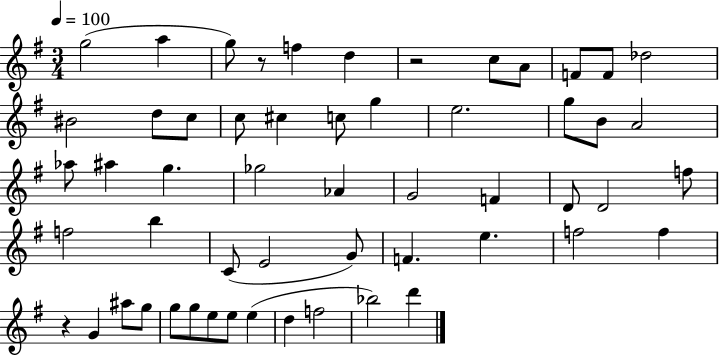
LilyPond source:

{
  \clef treble
  \numericTimeSignature
  \time 3/4
  \key g \major
  \tempo 4 = 100
  g''2( a''4 | g''8) r8 f''4 d''4 | r2 c''8 a'8 | f'8 f'8 des''2 | \break bis'2 d''8 c''8 | c''8 cis''4 c''8 g''4 | e''2. | g''8 b'8 a'2 | \break aes''8 ais''4 g''4. | ges''2 aes'4 | g'2 f'4 | d'8 d'2 f''8 | \break f''2 b''4 | c'8( e'2 g'8) | f'4. e''4. | f''2 f''4 | \break r4 g'4 ais''8 g''8 | g''8 g''8 e''8 e''8 e''4( | d''4 f''2 | bes''2) d'''4 | \break \bar "|."
}